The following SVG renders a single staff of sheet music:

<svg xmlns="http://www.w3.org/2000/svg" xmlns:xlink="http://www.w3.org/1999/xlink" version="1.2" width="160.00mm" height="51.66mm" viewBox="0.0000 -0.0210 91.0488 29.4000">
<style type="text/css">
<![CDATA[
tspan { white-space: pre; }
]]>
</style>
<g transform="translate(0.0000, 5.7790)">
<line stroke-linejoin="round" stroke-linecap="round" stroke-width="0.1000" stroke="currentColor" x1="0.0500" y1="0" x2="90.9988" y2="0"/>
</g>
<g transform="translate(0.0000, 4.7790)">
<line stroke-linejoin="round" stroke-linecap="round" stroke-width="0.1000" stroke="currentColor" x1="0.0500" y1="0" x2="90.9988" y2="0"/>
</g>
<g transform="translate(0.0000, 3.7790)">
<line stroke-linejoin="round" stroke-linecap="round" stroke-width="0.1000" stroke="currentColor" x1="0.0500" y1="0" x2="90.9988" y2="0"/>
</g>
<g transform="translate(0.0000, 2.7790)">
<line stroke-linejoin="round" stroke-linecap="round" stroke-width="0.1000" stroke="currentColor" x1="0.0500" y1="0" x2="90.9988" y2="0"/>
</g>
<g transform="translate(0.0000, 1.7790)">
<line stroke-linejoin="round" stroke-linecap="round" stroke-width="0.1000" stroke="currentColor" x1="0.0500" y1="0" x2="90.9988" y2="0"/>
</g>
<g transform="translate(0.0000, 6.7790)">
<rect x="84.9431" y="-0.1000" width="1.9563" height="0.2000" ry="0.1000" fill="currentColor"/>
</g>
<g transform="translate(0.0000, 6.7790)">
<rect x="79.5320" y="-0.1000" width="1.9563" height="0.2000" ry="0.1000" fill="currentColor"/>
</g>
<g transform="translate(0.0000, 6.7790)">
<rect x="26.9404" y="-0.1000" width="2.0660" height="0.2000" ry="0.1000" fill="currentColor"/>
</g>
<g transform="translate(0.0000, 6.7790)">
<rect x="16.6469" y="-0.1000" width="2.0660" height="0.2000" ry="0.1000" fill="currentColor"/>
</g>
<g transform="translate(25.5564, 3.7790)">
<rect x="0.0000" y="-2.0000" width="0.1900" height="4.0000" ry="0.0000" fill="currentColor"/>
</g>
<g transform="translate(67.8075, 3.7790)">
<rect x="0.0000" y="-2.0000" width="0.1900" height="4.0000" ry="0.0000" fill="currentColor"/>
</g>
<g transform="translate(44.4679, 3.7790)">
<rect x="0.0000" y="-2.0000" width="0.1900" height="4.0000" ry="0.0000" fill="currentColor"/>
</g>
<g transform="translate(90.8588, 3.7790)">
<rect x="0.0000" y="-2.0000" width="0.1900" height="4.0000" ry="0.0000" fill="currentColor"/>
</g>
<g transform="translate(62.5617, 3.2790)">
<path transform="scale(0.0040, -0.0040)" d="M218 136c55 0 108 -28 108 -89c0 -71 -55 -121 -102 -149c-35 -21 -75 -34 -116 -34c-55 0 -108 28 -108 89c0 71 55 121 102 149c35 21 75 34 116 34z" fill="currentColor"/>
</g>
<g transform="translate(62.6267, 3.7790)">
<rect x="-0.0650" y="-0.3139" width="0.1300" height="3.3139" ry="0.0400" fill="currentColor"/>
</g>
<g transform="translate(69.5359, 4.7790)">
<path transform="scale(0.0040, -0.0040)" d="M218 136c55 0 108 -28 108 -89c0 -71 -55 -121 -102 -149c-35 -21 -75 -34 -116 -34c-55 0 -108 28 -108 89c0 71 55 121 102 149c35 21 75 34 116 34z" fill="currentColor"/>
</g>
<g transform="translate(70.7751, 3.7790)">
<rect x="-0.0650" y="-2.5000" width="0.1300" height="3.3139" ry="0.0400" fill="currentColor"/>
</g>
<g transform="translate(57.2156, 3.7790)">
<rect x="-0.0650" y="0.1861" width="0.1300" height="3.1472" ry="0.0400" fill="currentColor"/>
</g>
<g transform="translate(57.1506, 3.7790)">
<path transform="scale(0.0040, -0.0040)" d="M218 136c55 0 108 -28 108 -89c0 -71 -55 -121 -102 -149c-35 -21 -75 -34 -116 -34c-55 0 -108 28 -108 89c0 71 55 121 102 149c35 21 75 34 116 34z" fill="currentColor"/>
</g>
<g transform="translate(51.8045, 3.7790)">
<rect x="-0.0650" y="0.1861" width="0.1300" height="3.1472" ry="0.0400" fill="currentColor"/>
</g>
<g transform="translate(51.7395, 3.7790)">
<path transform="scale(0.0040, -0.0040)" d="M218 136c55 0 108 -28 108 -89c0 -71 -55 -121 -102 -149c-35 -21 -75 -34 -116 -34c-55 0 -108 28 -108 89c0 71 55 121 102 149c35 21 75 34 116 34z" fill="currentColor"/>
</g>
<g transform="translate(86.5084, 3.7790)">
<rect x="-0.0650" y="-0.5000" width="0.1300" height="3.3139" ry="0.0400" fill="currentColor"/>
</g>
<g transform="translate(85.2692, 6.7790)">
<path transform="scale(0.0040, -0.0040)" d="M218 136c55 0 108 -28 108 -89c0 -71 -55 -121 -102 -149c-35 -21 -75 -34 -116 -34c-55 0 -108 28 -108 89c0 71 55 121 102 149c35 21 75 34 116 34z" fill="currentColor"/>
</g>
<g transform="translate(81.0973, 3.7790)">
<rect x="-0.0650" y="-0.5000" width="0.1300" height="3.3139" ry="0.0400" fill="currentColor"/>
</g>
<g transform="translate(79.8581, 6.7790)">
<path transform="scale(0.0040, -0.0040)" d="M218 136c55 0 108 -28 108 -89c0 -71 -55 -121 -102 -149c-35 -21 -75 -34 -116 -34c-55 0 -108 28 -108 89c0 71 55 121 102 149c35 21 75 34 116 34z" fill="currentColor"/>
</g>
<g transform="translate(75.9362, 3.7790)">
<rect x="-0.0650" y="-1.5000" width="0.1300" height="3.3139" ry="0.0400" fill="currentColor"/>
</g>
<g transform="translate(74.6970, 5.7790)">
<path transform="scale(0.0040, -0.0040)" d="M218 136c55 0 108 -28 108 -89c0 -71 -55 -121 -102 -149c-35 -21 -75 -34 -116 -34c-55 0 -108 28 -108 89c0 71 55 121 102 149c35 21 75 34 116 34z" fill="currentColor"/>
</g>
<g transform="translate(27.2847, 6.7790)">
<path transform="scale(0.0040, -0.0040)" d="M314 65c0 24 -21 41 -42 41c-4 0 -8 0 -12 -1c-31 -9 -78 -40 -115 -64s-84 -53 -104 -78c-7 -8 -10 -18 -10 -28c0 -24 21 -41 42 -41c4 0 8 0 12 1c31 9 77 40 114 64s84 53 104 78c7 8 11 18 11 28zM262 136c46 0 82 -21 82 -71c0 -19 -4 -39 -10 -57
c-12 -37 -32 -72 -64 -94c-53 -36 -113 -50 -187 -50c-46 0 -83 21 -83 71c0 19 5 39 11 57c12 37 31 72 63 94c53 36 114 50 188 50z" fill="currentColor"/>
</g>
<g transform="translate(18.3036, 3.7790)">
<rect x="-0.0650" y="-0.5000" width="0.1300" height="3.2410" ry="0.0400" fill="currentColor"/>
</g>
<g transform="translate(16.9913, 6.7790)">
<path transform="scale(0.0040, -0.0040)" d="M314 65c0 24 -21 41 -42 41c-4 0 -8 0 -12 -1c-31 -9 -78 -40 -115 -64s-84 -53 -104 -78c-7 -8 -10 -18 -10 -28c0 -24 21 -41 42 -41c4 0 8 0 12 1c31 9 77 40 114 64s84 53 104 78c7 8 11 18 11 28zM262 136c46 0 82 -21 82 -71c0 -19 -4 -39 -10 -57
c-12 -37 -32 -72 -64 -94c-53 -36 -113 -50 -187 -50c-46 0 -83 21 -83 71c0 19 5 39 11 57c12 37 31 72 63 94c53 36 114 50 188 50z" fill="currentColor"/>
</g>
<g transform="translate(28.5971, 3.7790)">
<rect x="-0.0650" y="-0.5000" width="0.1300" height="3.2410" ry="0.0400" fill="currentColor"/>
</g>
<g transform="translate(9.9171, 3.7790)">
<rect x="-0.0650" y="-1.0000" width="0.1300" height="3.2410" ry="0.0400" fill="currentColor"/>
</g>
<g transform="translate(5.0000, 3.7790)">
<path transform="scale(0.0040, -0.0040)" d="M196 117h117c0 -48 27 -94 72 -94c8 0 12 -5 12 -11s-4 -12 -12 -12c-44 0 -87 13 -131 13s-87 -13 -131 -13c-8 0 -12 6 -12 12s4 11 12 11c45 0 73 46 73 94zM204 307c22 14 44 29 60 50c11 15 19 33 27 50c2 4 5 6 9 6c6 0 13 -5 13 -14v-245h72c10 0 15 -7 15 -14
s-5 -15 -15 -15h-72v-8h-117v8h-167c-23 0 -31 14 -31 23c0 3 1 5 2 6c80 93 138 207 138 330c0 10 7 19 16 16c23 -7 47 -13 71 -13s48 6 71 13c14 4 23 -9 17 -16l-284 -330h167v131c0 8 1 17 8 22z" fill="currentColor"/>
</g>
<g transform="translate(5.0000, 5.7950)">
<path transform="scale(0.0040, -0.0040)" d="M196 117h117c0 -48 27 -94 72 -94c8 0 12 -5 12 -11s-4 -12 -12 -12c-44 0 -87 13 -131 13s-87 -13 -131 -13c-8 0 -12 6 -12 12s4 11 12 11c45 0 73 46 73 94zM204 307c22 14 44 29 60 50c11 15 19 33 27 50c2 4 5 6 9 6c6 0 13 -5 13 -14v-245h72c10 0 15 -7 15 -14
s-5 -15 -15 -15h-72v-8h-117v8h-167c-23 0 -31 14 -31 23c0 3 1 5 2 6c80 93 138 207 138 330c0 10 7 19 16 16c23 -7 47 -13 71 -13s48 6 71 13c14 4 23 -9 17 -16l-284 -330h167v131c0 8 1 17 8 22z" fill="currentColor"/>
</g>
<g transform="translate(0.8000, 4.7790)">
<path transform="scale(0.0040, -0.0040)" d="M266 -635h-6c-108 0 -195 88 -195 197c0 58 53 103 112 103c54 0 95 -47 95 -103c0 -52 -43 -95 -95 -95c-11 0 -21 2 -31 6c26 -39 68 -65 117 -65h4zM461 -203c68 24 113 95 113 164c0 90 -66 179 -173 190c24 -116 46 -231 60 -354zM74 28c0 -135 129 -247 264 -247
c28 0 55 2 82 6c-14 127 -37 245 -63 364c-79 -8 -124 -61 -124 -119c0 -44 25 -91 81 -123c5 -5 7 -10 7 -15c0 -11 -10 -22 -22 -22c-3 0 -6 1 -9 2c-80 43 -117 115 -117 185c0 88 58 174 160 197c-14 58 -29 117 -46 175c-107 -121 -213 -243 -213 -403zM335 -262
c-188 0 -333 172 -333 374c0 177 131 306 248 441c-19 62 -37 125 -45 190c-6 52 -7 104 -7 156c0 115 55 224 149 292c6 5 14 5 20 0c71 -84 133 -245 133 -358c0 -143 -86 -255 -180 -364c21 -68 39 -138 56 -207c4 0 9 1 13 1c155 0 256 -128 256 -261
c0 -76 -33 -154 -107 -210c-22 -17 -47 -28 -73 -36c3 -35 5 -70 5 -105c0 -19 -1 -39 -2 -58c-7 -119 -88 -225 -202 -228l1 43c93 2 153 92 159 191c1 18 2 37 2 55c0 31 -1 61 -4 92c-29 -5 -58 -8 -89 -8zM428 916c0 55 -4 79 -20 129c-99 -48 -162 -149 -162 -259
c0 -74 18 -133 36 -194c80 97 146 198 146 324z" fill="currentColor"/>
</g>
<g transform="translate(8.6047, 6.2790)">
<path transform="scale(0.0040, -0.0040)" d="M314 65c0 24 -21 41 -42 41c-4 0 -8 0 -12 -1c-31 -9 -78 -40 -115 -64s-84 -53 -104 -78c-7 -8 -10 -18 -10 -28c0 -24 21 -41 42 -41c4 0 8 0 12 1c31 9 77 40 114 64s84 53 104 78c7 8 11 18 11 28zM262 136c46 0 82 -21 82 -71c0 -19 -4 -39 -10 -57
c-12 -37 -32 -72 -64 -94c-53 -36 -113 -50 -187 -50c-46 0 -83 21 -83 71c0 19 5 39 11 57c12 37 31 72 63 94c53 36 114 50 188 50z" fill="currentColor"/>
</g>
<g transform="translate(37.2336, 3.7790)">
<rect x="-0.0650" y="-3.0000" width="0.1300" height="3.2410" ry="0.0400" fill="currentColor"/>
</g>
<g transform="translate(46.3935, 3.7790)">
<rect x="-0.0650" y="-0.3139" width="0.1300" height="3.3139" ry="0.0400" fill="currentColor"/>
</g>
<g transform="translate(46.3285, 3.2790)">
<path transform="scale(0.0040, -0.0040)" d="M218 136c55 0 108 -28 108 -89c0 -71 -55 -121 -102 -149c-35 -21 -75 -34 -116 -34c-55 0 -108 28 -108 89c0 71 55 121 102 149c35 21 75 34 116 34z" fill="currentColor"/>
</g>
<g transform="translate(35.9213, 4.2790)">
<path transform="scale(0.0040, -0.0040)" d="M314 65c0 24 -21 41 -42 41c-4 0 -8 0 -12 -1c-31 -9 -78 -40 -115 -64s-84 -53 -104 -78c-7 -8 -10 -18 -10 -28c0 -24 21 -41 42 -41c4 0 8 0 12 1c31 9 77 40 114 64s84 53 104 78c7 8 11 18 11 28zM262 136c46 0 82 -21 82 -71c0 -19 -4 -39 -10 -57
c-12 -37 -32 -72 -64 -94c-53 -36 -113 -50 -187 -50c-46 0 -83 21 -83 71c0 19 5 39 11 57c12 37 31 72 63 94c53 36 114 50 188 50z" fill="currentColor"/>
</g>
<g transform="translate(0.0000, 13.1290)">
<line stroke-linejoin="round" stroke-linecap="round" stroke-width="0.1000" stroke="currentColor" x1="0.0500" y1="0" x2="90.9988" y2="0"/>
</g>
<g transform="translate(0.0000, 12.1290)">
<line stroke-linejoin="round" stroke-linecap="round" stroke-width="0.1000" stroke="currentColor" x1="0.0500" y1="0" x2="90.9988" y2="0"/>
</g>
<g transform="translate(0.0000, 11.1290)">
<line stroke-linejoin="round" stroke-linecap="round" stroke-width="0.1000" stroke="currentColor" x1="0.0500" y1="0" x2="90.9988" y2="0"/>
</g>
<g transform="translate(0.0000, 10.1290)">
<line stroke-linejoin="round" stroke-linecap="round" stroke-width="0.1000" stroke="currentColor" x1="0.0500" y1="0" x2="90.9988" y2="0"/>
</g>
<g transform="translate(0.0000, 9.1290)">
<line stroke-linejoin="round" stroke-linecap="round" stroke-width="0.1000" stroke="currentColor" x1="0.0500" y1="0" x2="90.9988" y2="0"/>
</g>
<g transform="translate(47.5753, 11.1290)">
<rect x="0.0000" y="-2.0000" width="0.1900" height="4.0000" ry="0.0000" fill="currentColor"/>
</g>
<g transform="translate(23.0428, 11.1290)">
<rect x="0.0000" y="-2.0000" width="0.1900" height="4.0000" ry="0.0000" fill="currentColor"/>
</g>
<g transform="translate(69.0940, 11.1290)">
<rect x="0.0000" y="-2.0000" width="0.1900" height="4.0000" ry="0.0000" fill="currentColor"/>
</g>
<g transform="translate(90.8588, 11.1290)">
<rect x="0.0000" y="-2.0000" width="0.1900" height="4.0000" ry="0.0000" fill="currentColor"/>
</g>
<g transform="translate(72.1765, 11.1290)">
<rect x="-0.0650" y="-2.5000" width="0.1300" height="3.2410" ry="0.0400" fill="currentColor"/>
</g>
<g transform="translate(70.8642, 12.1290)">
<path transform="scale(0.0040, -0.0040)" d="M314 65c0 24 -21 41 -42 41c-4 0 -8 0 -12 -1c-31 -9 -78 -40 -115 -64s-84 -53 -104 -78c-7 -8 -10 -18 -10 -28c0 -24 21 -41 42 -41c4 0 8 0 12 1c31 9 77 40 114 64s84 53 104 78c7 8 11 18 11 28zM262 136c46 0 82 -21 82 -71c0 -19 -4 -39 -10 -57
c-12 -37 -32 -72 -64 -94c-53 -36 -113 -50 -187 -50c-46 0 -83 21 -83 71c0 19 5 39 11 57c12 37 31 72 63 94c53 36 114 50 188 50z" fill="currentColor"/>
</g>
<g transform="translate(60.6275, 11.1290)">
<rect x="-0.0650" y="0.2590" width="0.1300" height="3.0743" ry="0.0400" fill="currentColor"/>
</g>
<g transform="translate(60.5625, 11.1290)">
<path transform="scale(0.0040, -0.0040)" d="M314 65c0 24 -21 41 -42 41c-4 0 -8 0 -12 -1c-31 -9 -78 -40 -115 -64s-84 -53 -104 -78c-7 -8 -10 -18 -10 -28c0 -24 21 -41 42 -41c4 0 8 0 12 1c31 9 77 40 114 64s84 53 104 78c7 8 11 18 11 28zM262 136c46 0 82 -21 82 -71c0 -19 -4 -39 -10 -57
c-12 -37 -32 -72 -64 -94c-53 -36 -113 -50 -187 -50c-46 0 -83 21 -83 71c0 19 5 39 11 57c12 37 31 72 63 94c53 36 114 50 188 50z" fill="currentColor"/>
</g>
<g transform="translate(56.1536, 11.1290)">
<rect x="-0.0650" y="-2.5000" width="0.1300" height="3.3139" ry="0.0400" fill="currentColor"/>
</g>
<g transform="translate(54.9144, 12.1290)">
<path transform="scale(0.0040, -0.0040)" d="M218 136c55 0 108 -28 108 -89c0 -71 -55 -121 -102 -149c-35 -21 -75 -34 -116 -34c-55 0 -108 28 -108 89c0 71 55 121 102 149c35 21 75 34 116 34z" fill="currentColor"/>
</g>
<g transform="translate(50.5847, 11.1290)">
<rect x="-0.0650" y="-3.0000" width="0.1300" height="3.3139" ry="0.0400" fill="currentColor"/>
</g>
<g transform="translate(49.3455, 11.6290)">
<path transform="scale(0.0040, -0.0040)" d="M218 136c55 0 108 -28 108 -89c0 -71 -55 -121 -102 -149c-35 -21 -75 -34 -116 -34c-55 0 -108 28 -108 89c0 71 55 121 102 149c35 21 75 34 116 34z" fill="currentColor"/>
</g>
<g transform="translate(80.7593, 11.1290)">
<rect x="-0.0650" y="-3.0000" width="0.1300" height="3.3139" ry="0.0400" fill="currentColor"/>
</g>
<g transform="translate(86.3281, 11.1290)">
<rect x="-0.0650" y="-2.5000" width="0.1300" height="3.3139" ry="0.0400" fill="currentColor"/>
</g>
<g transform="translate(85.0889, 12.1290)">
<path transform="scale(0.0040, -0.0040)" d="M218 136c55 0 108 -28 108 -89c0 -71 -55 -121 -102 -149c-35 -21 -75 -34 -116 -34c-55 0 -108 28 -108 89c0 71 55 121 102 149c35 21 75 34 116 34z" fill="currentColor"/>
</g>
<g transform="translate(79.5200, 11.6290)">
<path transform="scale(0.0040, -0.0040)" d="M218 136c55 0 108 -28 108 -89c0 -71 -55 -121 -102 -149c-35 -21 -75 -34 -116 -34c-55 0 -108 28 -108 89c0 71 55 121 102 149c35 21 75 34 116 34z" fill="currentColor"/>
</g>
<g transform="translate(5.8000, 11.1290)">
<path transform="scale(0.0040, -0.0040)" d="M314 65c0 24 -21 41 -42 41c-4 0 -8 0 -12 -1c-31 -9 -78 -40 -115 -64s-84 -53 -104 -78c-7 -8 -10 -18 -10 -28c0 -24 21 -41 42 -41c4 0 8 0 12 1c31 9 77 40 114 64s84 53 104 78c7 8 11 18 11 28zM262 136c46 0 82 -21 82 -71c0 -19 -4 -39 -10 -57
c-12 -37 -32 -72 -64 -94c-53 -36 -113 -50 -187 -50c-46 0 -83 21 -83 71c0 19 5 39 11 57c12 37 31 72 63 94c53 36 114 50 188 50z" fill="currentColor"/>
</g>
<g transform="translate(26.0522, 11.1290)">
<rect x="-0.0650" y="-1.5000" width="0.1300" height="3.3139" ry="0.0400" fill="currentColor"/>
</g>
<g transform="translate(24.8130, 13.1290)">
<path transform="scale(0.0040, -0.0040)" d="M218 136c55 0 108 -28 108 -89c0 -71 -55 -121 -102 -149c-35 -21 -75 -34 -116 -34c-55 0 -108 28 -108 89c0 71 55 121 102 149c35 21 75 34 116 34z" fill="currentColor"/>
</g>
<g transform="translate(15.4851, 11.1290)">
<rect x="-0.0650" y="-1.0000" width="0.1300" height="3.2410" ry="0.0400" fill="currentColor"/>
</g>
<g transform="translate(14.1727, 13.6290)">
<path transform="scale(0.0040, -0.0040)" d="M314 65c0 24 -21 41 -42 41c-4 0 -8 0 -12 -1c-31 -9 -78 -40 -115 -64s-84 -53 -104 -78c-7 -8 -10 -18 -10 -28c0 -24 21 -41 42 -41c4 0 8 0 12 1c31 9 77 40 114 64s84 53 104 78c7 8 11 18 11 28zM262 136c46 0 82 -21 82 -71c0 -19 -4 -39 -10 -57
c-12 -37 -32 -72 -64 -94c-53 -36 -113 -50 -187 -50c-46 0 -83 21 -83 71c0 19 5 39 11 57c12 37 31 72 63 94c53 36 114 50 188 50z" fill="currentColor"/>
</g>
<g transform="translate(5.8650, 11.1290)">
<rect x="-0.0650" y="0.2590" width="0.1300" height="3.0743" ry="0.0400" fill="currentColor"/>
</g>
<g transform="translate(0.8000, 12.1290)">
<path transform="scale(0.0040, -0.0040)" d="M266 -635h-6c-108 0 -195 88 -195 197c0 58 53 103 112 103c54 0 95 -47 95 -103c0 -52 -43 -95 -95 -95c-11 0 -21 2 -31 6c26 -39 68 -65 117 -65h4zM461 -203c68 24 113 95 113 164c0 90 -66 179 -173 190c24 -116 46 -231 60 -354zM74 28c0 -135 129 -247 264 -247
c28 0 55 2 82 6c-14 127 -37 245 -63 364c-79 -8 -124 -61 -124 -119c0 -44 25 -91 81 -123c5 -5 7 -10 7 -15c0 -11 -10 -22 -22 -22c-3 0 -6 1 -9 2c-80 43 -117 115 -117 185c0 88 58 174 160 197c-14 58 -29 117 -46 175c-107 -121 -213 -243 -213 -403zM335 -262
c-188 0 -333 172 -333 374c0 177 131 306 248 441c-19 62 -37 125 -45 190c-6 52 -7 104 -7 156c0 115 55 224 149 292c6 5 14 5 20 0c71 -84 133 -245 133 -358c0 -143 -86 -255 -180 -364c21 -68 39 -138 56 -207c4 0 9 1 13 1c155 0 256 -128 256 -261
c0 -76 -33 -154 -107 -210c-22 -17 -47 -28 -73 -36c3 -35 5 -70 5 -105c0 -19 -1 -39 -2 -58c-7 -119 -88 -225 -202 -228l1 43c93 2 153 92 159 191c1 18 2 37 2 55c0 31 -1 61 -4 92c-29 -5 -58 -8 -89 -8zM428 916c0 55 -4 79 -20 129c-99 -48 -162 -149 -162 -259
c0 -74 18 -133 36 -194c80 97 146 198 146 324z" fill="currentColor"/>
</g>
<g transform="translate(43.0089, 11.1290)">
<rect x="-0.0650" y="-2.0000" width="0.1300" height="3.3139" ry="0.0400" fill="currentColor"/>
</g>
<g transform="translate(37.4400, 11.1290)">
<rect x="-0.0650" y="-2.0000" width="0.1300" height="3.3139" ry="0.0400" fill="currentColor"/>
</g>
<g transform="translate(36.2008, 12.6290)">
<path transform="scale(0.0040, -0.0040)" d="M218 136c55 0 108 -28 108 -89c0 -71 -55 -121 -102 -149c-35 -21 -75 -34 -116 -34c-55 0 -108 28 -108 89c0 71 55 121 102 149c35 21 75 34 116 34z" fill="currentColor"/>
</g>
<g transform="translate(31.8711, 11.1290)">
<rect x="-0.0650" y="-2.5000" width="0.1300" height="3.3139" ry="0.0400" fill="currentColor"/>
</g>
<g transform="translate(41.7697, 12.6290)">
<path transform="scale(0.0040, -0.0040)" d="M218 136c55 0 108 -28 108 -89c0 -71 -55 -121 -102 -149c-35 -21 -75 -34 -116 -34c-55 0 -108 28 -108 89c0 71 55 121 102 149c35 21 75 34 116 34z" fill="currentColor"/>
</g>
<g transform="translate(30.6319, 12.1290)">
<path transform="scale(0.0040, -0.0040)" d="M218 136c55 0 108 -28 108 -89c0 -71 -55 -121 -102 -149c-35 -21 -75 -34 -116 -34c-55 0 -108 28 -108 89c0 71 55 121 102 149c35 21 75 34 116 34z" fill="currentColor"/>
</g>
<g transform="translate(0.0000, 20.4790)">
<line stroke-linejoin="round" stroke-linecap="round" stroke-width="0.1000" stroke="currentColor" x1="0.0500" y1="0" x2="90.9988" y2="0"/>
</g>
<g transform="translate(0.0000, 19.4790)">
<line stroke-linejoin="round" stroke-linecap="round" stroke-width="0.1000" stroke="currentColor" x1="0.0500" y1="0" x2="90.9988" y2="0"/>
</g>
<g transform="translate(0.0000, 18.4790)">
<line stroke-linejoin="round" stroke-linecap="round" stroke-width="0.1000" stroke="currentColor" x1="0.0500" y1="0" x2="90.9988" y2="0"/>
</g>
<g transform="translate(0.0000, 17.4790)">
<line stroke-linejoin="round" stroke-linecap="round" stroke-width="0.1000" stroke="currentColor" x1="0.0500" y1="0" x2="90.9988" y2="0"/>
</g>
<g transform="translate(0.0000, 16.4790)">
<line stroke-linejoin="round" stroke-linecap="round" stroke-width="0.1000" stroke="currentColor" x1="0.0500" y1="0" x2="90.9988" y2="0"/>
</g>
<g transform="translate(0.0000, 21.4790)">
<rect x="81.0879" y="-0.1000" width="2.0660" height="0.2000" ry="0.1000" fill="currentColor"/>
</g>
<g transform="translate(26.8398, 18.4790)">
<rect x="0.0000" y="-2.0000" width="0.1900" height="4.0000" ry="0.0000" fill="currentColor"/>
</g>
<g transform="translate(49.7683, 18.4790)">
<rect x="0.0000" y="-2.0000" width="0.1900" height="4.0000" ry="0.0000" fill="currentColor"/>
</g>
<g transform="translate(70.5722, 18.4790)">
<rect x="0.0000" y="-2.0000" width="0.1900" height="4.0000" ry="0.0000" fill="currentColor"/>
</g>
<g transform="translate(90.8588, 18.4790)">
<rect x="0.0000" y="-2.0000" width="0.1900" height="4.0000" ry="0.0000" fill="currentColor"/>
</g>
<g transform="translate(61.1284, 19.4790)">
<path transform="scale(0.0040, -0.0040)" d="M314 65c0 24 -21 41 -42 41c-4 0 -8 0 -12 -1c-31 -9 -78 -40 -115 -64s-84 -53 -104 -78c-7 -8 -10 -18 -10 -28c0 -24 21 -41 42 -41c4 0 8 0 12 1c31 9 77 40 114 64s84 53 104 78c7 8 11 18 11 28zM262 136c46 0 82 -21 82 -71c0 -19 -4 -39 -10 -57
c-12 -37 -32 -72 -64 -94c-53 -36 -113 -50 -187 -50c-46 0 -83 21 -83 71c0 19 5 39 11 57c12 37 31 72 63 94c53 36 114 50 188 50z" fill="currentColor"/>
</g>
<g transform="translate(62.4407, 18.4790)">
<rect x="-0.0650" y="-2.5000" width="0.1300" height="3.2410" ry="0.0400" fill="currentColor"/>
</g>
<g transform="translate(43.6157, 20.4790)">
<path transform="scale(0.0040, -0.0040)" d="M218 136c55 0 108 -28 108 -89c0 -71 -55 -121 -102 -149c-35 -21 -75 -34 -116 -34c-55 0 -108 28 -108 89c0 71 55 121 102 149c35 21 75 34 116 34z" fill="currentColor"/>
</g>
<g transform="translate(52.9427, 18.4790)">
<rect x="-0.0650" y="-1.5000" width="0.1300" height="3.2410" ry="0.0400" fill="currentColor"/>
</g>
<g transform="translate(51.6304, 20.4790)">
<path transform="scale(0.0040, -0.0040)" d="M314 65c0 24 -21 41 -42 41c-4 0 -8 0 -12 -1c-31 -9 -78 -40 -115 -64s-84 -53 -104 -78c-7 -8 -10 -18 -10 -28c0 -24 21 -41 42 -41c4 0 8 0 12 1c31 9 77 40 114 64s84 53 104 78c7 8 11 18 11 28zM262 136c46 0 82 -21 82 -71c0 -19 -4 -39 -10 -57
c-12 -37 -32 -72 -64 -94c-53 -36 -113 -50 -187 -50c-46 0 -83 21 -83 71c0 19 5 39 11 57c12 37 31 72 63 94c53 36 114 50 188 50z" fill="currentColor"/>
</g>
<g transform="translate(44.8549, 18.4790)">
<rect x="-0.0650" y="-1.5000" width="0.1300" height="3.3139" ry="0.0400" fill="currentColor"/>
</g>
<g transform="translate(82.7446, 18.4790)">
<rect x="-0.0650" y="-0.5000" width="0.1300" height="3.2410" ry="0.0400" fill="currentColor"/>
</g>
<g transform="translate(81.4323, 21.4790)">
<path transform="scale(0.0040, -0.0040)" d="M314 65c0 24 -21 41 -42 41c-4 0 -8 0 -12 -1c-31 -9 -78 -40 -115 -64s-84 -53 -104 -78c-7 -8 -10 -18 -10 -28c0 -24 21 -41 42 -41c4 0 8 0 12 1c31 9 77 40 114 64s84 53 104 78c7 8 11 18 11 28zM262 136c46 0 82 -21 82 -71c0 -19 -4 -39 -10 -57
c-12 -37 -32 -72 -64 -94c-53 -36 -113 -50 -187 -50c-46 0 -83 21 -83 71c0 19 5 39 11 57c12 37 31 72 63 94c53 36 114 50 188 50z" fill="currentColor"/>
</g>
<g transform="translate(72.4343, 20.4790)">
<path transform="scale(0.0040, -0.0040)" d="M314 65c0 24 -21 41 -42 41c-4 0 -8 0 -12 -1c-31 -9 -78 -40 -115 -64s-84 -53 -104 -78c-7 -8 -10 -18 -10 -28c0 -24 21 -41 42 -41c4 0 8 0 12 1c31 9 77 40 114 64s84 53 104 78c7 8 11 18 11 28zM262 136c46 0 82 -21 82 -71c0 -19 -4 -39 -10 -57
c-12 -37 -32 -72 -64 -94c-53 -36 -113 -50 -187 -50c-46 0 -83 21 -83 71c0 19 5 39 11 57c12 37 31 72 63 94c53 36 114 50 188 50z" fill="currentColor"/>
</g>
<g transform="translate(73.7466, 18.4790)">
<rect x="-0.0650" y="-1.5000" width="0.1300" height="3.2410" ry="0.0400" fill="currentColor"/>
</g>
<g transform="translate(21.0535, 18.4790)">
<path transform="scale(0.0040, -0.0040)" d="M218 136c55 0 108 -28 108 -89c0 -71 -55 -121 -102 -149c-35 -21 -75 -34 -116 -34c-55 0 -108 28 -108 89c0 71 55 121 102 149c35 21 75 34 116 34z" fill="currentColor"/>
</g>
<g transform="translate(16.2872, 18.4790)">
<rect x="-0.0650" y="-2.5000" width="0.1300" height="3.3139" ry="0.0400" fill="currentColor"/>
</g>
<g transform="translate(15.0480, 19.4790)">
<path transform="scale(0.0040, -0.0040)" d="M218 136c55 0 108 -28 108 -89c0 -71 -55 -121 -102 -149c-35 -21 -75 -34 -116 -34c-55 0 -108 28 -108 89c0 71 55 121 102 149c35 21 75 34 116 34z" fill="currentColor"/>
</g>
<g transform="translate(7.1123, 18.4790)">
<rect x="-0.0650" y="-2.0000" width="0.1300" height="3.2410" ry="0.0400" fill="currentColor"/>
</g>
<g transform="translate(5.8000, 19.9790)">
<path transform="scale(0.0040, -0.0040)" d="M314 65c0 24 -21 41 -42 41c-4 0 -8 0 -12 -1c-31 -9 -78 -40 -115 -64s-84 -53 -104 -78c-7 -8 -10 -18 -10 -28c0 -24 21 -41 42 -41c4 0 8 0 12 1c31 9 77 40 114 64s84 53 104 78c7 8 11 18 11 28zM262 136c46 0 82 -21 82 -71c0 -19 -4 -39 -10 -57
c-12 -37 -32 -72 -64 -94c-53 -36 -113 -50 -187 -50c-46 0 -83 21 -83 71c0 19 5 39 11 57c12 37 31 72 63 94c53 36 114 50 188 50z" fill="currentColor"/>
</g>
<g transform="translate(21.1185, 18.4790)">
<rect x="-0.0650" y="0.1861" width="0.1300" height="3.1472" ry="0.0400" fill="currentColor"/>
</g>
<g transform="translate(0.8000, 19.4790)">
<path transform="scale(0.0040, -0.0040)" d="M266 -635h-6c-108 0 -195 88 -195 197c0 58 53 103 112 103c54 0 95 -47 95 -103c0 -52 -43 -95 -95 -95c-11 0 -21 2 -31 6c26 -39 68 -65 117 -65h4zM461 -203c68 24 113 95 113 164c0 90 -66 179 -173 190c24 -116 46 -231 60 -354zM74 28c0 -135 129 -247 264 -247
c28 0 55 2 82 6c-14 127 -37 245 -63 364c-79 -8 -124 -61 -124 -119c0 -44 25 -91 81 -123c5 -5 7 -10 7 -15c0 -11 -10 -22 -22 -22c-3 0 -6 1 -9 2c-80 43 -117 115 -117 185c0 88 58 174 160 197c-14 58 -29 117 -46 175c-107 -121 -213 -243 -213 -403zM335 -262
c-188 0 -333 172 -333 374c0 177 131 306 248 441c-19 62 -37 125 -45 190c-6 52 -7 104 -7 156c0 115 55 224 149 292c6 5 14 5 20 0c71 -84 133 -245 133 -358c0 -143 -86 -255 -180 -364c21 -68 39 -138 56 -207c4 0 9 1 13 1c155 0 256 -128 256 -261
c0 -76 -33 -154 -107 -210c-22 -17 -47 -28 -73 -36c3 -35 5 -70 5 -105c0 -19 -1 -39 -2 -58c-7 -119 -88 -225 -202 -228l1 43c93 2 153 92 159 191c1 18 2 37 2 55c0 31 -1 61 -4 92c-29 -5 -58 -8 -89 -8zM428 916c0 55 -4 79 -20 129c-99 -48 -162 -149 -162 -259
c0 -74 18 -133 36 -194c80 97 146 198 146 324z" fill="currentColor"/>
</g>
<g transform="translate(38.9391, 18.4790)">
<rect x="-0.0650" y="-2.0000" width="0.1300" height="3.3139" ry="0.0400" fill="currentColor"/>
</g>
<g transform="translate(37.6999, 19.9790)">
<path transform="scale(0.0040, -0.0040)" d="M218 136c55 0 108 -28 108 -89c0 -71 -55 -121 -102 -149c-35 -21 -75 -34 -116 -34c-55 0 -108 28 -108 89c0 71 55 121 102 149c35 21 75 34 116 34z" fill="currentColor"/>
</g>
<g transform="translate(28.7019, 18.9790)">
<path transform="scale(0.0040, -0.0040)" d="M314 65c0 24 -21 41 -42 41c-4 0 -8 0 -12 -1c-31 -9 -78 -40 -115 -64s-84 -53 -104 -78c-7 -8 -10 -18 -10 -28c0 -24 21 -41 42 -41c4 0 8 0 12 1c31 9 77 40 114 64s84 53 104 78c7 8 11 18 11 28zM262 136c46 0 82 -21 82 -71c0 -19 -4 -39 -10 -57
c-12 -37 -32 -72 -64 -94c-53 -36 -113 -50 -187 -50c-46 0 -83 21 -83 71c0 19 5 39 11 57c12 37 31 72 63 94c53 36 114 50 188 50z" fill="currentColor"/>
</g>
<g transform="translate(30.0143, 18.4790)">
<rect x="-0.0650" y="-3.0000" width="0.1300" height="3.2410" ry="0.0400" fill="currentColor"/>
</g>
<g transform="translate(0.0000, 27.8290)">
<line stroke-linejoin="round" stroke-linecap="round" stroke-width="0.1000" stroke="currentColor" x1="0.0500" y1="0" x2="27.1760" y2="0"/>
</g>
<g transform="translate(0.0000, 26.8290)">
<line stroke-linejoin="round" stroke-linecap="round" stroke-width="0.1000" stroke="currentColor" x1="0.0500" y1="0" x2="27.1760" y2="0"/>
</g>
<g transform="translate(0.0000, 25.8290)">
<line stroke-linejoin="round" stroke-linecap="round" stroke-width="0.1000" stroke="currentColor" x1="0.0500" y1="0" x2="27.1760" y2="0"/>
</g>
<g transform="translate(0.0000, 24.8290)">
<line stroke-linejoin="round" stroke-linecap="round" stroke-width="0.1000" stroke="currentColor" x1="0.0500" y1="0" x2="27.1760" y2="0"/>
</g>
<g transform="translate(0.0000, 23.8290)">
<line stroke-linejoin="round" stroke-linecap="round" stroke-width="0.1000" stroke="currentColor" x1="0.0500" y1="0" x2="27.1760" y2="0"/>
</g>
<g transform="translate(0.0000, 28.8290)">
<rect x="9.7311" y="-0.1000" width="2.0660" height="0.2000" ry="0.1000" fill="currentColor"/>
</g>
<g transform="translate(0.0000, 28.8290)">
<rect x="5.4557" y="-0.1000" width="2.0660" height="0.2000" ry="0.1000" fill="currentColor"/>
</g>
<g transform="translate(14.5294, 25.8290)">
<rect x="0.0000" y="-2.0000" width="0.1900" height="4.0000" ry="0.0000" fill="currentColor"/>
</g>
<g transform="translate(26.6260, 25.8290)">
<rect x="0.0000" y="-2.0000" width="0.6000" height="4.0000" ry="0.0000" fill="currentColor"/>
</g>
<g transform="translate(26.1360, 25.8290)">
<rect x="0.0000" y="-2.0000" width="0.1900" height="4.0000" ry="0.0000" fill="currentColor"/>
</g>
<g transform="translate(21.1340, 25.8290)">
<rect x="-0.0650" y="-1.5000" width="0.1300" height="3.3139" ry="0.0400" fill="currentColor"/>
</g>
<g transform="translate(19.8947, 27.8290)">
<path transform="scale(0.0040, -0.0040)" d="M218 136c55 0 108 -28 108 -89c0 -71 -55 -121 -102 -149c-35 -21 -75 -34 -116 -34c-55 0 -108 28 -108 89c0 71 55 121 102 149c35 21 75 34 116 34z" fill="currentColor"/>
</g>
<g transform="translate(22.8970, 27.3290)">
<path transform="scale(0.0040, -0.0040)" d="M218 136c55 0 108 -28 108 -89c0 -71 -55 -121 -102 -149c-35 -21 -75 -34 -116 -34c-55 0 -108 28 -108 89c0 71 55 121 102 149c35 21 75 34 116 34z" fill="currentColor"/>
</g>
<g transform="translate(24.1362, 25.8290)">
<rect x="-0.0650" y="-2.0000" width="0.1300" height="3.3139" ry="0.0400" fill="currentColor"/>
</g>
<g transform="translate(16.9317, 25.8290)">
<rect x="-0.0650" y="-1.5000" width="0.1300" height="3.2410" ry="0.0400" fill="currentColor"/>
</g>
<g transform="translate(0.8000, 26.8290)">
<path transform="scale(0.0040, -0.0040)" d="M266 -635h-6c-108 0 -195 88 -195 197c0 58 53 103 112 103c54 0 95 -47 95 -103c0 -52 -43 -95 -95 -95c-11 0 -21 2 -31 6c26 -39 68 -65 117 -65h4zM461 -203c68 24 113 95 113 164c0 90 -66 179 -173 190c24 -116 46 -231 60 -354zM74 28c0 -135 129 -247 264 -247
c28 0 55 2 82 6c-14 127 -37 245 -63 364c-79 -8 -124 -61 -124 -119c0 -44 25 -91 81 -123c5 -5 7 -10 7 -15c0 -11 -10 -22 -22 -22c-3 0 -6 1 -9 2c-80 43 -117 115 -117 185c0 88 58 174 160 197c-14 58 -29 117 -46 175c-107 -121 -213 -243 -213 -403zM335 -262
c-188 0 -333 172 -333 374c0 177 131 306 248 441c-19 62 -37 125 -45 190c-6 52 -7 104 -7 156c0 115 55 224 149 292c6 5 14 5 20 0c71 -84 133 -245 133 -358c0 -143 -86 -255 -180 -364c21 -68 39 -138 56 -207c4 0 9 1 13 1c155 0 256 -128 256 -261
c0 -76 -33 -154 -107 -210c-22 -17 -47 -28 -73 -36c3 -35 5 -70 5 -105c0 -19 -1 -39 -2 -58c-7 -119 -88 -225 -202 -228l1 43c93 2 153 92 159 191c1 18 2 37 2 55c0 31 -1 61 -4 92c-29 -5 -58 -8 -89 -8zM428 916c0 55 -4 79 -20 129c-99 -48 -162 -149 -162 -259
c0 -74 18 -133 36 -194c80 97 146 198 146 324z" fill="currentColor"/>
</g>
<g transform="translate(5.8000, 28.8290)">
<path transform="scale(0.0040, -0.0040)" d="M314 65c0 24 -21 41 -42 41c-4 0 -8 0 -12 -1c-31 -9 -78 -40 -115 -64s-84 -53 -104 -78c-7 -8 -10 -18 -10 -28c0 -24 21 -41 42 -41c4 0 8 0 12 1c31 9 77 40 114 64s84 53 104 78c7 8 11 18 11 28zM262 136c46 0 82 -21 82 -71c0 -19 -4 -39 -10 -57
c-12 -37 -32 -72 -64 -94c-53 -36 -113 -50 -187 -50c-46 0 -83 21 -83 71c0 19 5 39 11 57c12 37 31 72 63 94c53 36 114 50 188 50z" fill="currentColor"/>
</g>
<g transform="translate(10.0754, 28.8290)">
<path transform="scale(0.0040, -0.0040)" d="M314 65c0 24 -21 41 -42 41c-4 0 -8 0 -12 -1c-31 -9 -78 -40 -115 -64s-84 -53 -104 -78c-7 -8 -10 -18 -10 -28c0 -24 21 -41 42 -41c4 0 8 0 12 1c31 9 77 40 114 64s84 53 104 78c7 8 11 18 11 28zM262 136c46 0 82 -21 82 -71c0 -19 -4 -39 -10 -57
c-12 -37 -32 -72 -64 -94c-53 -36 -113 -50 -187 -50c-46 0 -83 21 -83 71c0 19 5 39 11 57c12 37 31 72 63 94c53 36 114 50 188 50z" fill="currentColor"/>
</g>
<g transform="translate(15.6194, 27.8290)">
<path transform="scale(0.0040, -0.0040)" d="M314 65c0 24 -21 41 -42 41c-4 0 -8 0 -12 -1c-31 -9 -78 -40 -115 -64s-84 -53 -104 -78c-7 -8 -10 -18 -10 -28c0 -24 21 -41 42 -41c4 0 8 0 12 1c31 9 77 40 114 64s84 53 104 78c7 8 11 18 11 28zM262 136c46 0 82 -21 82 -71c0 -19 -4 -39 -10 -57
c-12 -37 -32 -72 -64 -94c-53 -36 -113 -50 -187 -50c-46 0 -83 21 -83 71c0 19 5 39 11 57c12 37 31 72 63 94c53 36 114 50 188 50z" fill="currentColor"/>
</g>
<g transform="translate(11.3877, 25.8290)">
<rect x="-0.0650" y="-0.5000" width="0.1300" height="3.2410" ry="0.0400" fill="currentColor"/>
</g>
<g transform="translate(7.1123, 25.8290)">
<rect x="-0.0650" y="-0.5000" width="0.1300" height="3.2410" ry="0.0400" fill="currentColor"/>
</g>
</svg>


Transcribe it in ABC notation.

X:1
T:
M:4/4
L:1/8
K:C
D4 C4 | C4 A4 | c2 B2 B2 c2 | G2 E2 C2 C2 |
B4 D4 | E2 G2 F2 F2 | A2 G2 B4 | G4 A2 G2 |
F4 G2 B2 | A4 F2 E2 | E4 G4 | E4 C4 |
C4 C4 | E4 E2 F2 |]